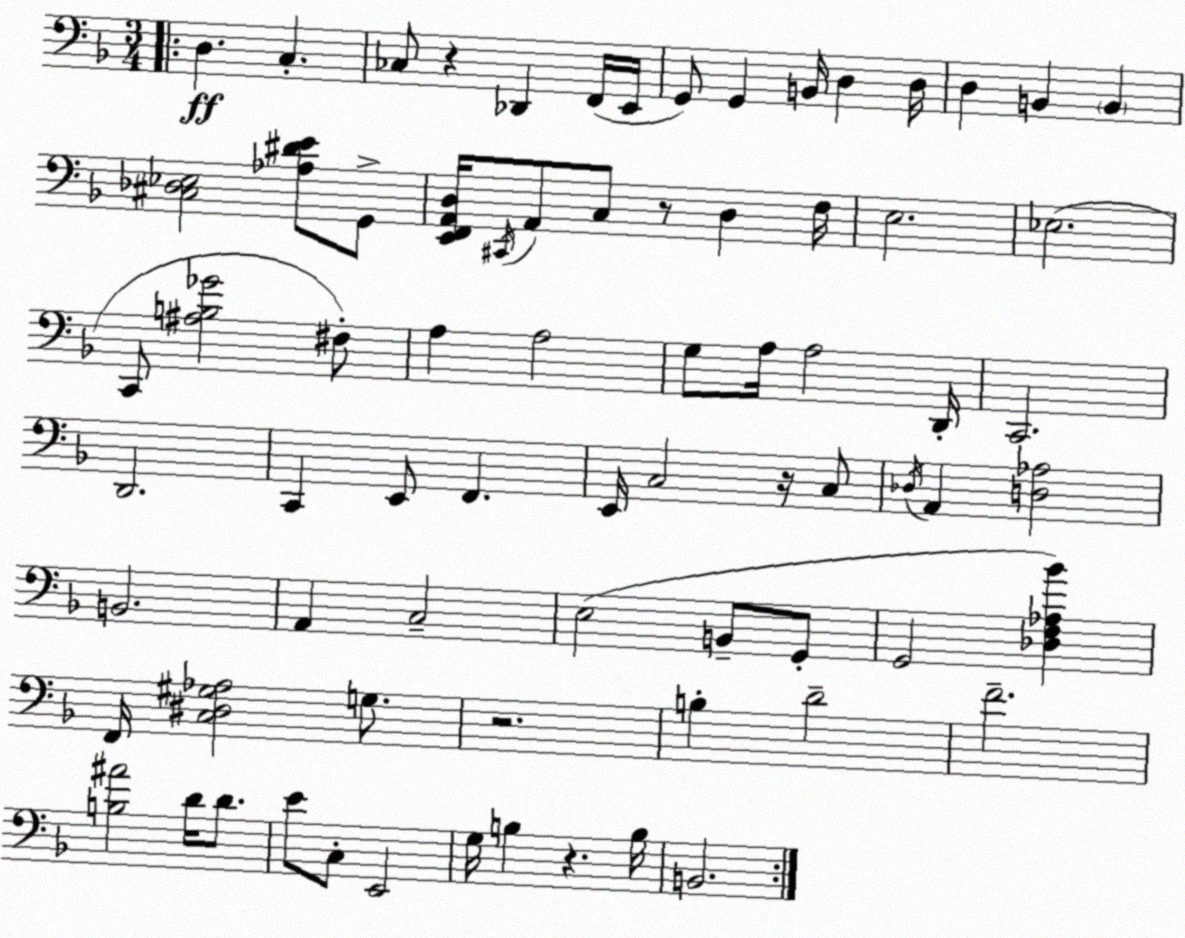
X:1
T:
M:3/4
L:1/8
K:F clef=bass
|: !ff!D,3 .C,3 | _C, z2 _D,,2 (F,,/2 E,,/2 | G,,) G,,2 =B,,/2 D,2 D,/2 | D,2 =B,,2 =B,,2 |
[^C,_D,_E,]4 [_A,^D=E] !accent!G,, | [E,,F,,A,,D,]/2 {/^C,,/2} A,, =C, z D,2 F,/2 | E,6 | (_E,6 |
C,, [^A,=B,_G]4 .^F,) | A,2 A,4 | G, A,/2 A,4 .D,,/2 | C,,6 |
D,,6 | C,,2 E,, F,,3 | E,,/2 C,4 z/2 C, | {/_D,/2} A,,2 [=D,_A,]4 |
=B,,6 | A,,2 !tenuto!C,4 | (E,4 !tenuto!=B,, .G,, | G,,4 [_D,F,_A,B]2) |
F,,/2 [C,^D,^G,_A,]4 =G,3/2 | z6 | .=B,2 !tenuto!D4 | !tenuto!F6 |
[=B,^A]4 D/2 D3/2 | E .C, E,,4 | G,/2 =B,2 z3 =B,/2 | =B,,6 :|